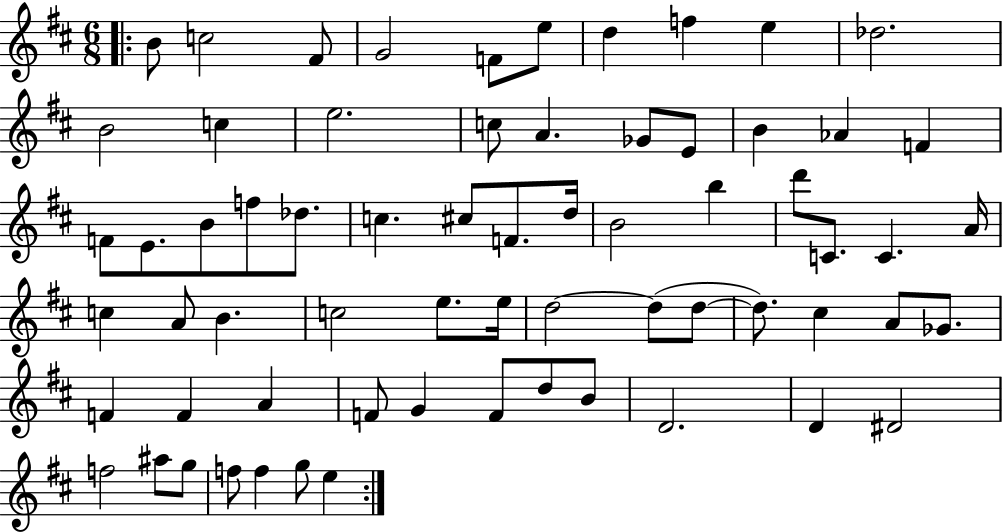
{
  \clef treble
  \numericTimeSignature
  \time 6/8
  \key d \major
  \repeat volta 2 { \bar ".|:" b'8 c''2 fis'8 | g'2 f'8 e''8 | d''4 f''4 e''4 | des''2. | \break b'2 c''4 | e''2. | c''8 a'4. ges'8 e'8 | b'4 aes'4 f'4 | \break f'8 e'8. b'8 f''8 des''8. | c''4. cis''8 f'8. d''16 | b'2 b''4 | d'''8 c'8. c'4. a'16 | \break c''4 a'8 b'4. | c''2 e''8. e''16 | d''2~ d''8( d''8~ | d''8.) cis''4 a'8 ges'8. | \break f'4 f'4 a'4 | f'8 g'4 f'8 d''8 b'8 | d'2. | d'4 dis'2 | \break f''2 ais''8 g''8 | f''8 f''4 g''8 e''4 | }
}